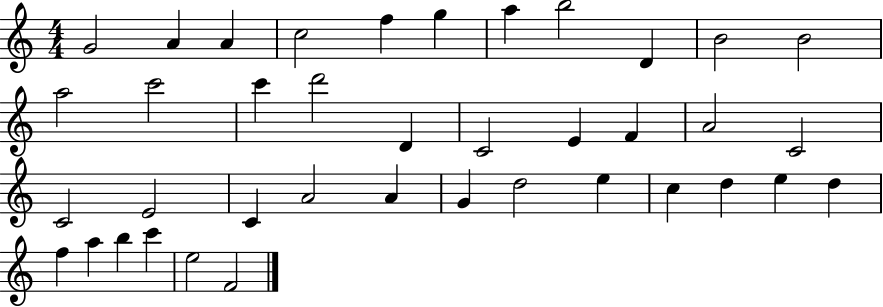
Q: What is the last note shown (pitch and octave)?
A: F4